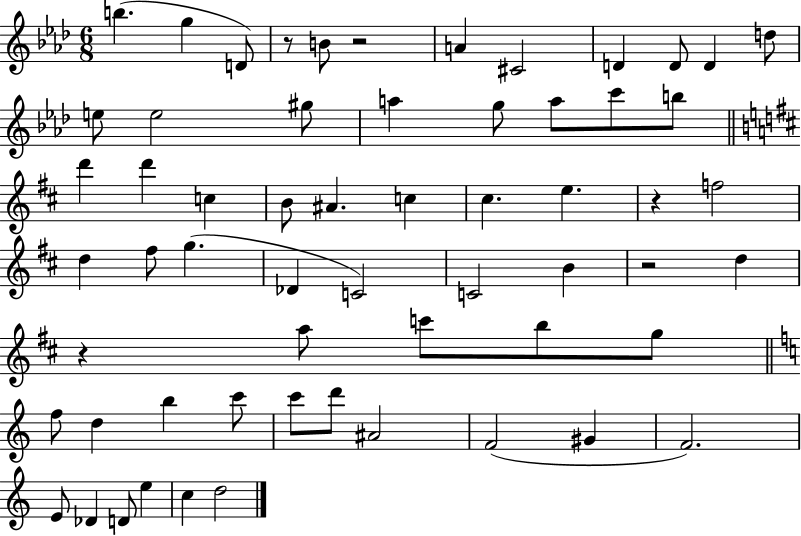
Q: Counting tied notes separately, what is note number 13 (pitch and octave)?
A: G#5